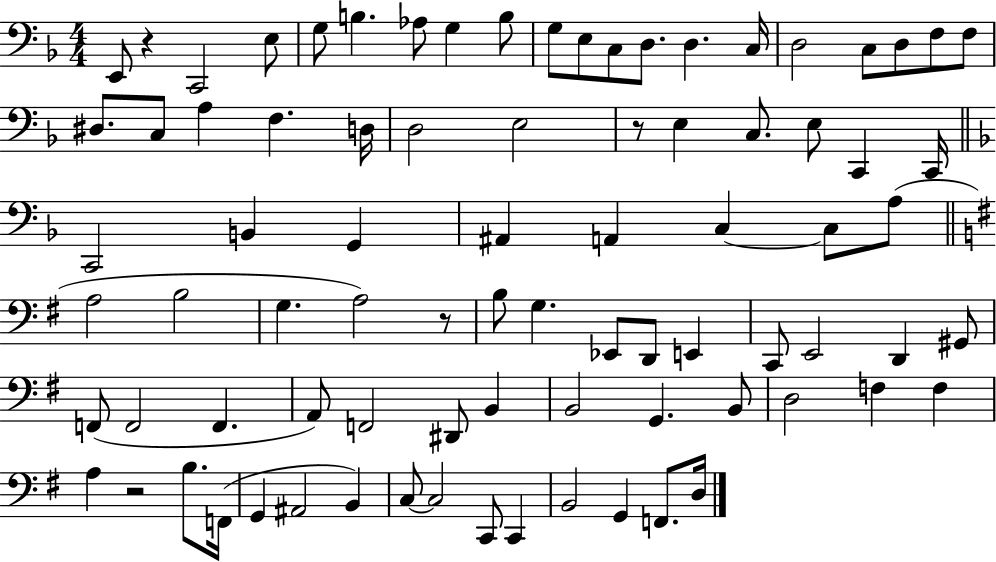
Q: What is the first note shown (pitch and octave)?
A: E2